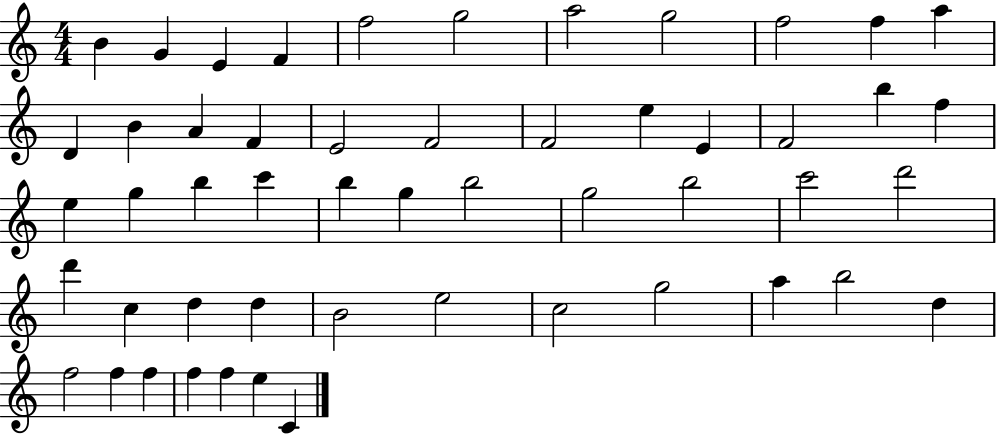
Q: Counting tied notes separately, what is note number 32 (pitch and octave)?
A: B5